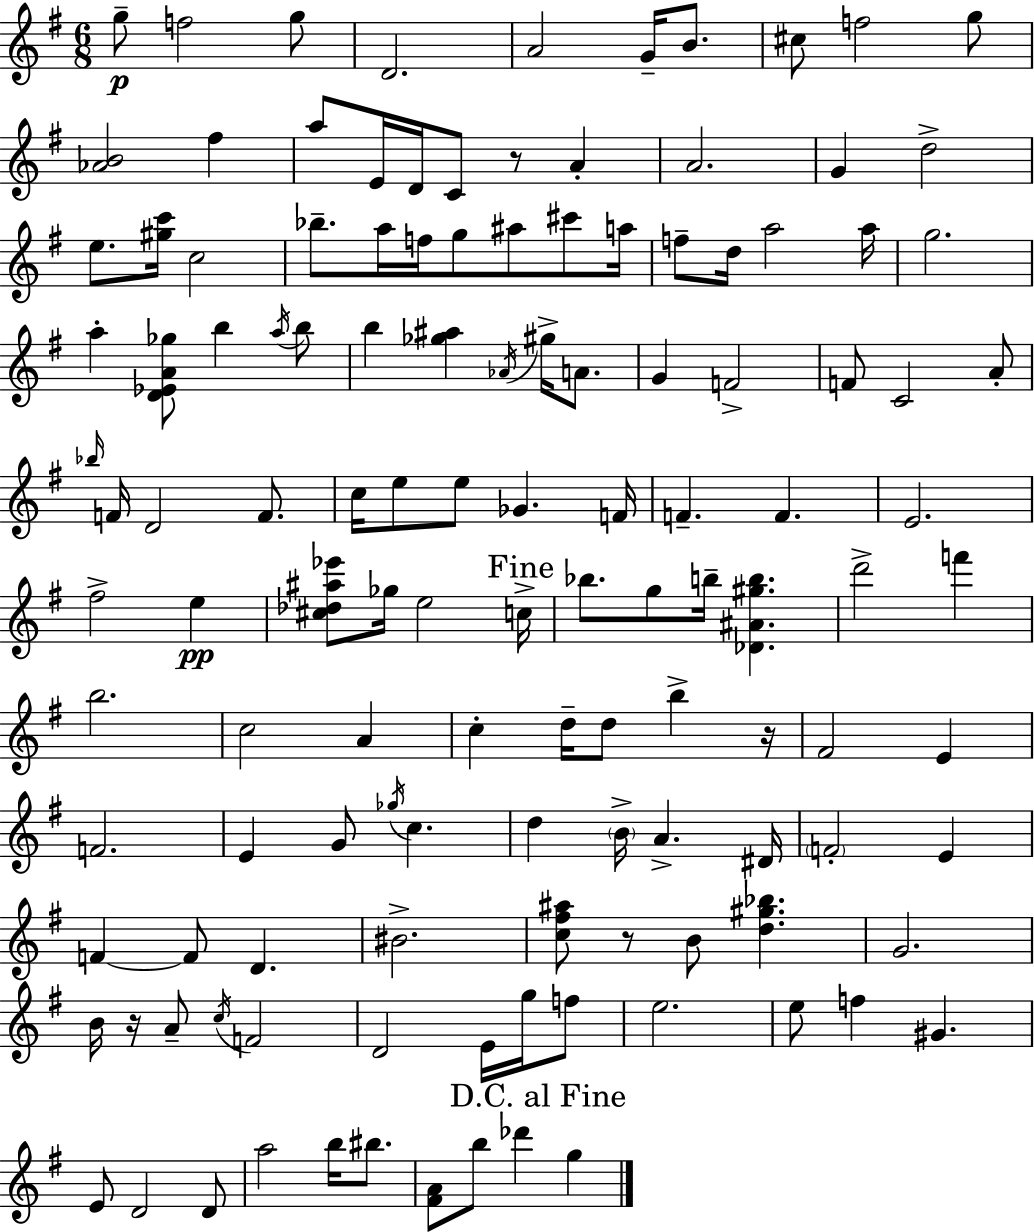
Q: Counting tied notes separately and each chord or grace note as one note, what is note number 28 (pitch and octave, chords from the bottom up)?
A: A#5